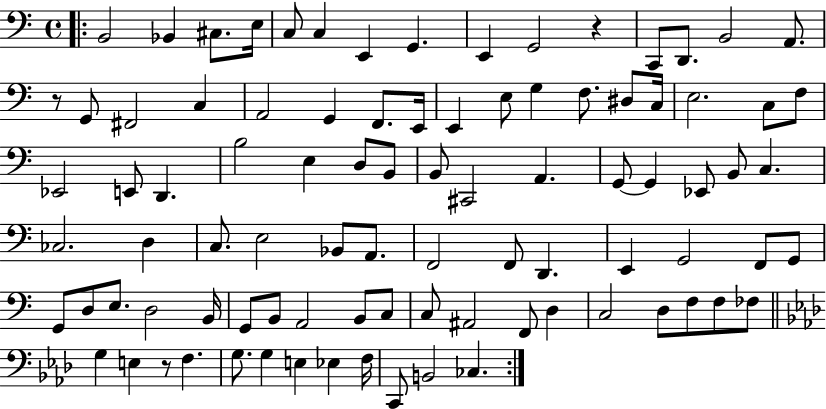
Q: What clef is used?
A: bass